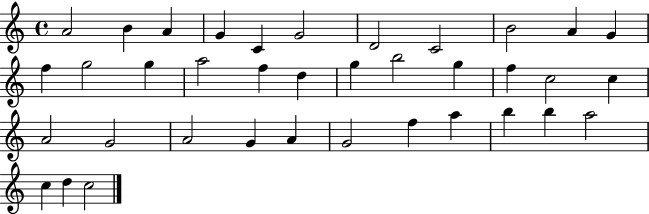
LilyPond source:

{
  \clef treble
  \time 4/4
  \defaultTimeSignature
  \key c \major
  a'2 b'4 a'4 | g'4 c'4 g'2 | d'2 c'2 | b'2 a'4 g'4 | \break f''4 g''2 g''4 | a''2 f''4 d''4 | g''4 b''2 g''4 | f''4 c''2 c''4 | \break a'2 g'2 | a'2 g'4 a'4 | g'2 f''4 a''4 | b''4 b''4 a''2 | \break c''4 d''4 c''2 | \bar "|."
}